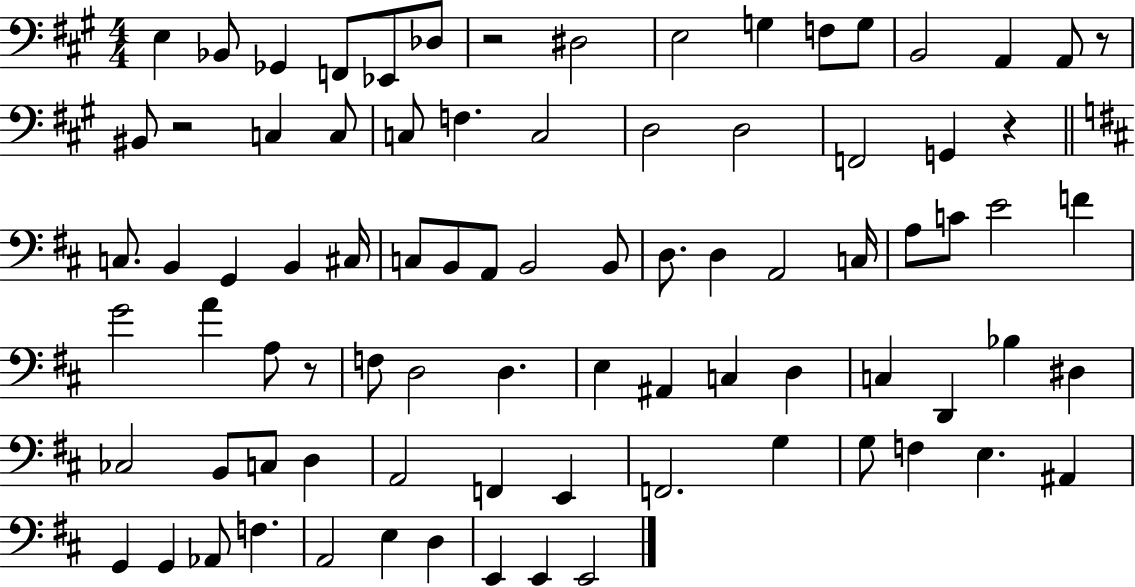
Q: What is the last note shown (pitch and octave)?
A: E2